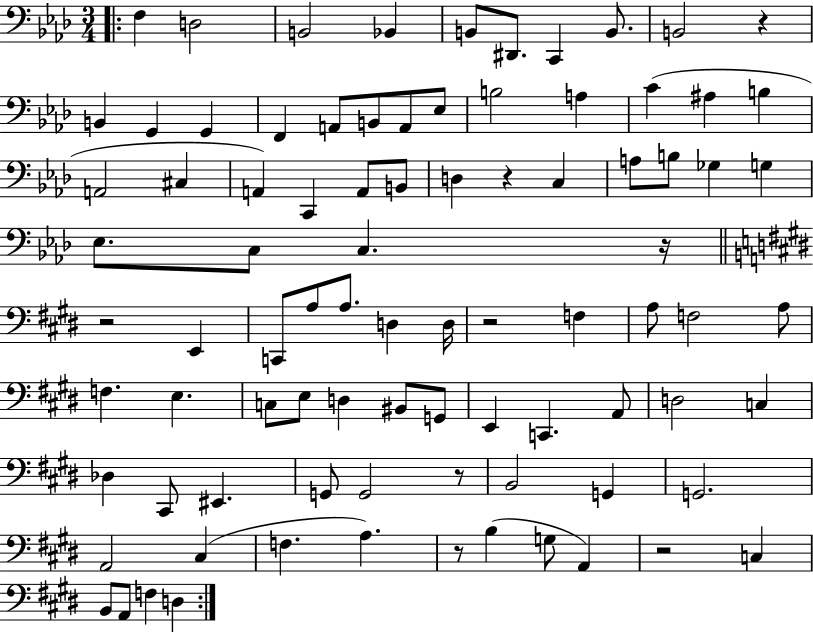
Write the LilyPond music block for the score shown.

{
  \clef bass
  \numericTimeSignature
  \time 3/4
  \key aes \major
  \repeat volta 2 { \bar ".|:" f4 d2 | b,2 bes,4 | b,8 dis,8. c,4 b,8. | b,2 r4 | \break b,4 g,4 g,4 | f,4 a,8 b,8 a,8 ees8 | b2 a4 | c'4( ais4 b4 | \break a,2 cis4 | a,4) c,4 a,8 b,8 | d4 r4 c4 | a8 b8 ges4 g4 | \break ees8. c8 c4. r16 | \bar "||" \break \key e \major r2 e,4 | c,8 a8 a8. d4 d16 | r2 f4 | a8 f2 a8 | \break f4. e4. | c8 e8 d4 bis,8 g,8 | e,4 c,4. a,8 | d2 c4 | \break des4 cis,8 eis,4. | g,8 g,2 r8 | b,2 g,4 | g,2. | \break a,2 cis4( | f4. a4.) | r8 b4( g8 a,4) | r2 c4 | \break b,8 a,8 f4 d4 | }
}